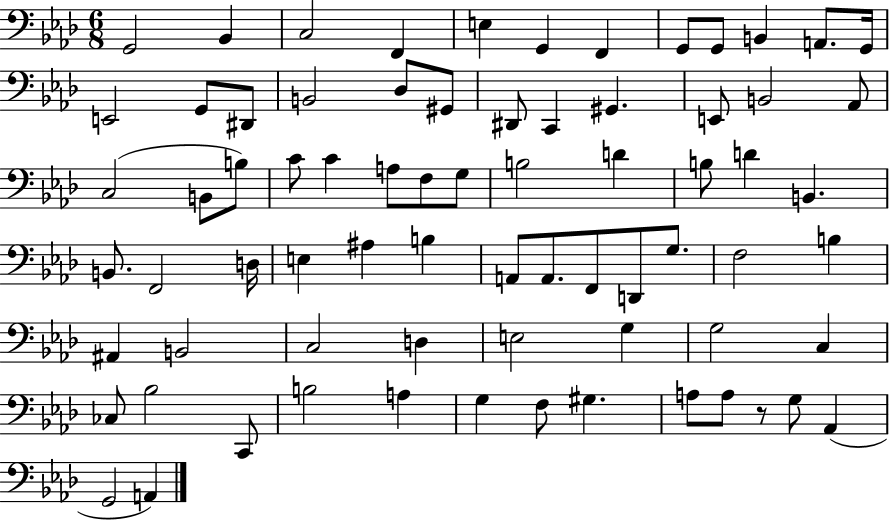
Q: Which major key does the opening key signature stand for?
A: Ab major